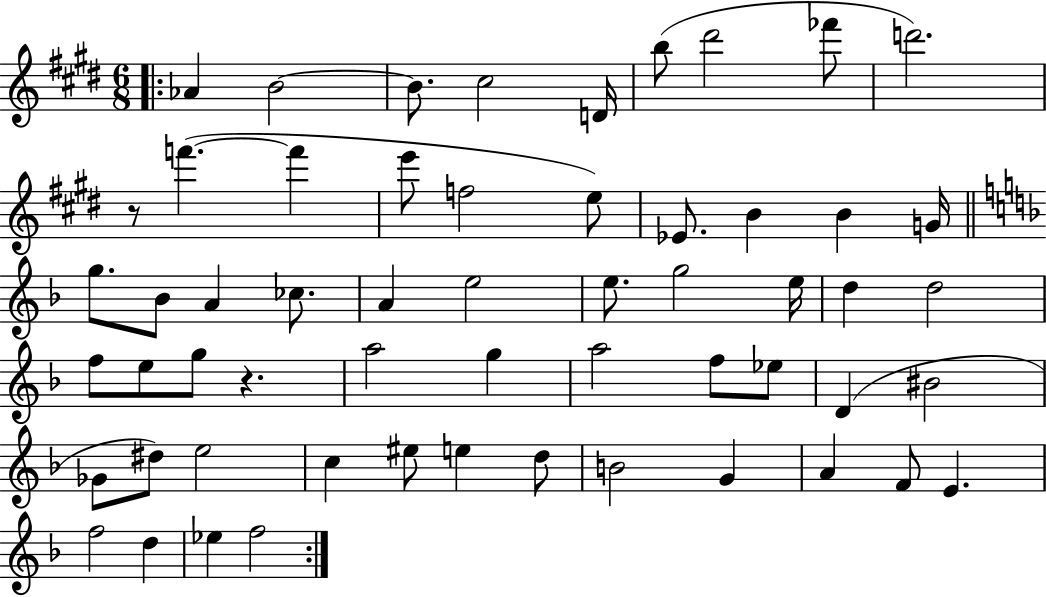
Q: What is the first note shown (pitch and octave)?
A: Ab4